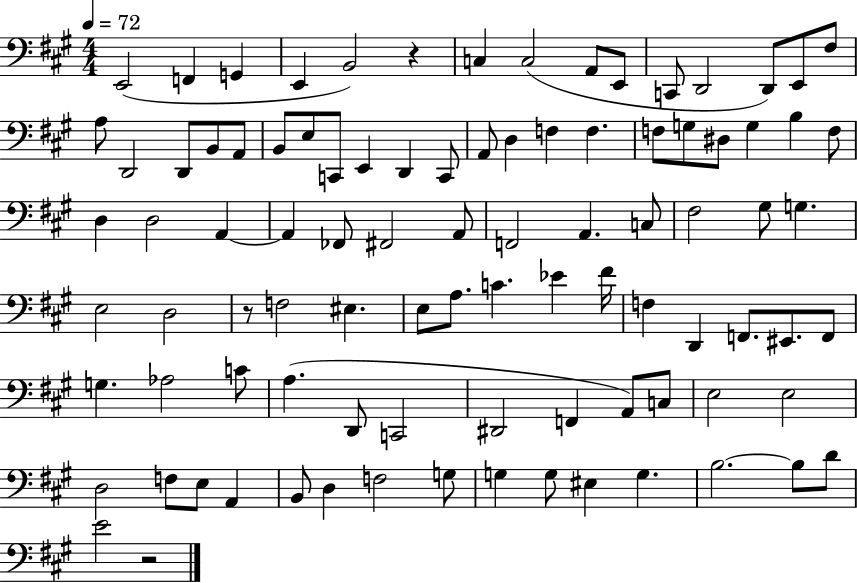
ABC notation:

X:1
T:
M:4/4
L:1/8
Q:1/4=72
K:A clef=bass
(E,,4 =F,,2 =G,,2 | E,,2 B,,4) z2 | =C,2 (=C,4 A,, E,, | =C,, D,,4 D,,) E,, F, |
A, D,,4 D,, B,, A,, | B,, E, =C,, E,,2 D,,2 =C,, | A,, D,2 =F,2 =F,3 | =F, =G, ^D, =G,2 B,2 =F, |
D,2 D,4 A,,2- | A,,2 _F,, ^F,,4 A,, | =F,,4 A,,3 =C, | F,4 G, =G,3 |
E,4 D,4 | z =F,4 ^E,3 | E, A,3/2 =C3 _E2 F/2 | =F,2 D,,2 =F,,3/2 ^E,,3/2 =F,, |
=G,3 _A,4 =C | (A,3 D,, =C,,4 | ^D,,4 =F,,2 A,,) =C, | E,4 E,4 |
D,4 =F, E, A,,2 | B,, D,2 =F,4 =G, | =G,2 =G, ^E,2 =G,3 | B,6- B, D |
E4 z4 |]